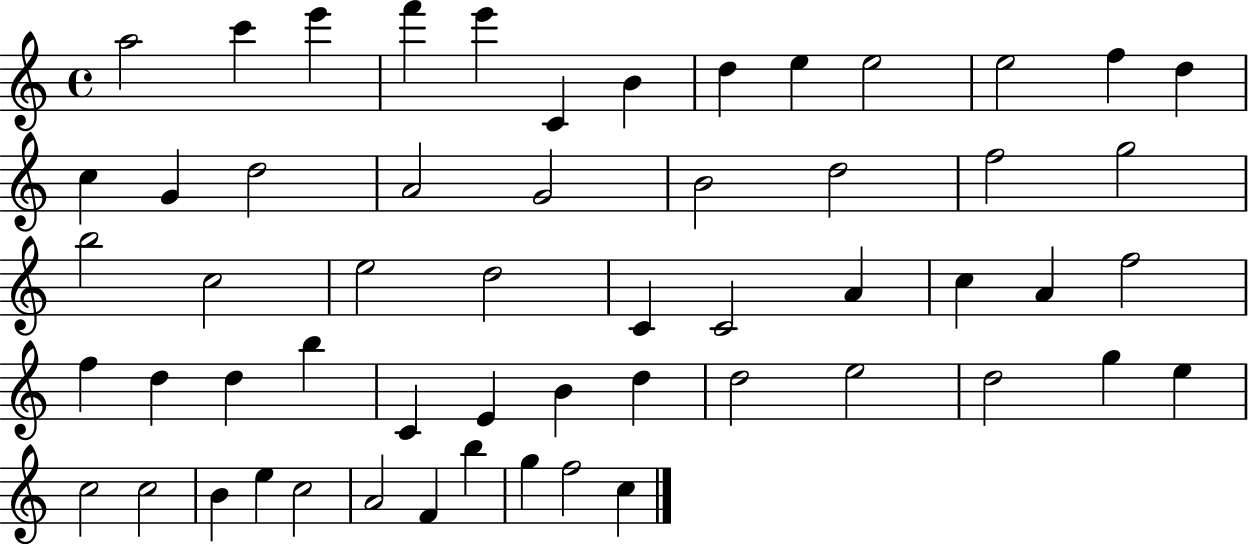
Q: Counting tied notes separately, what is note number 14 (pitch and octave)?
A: C5